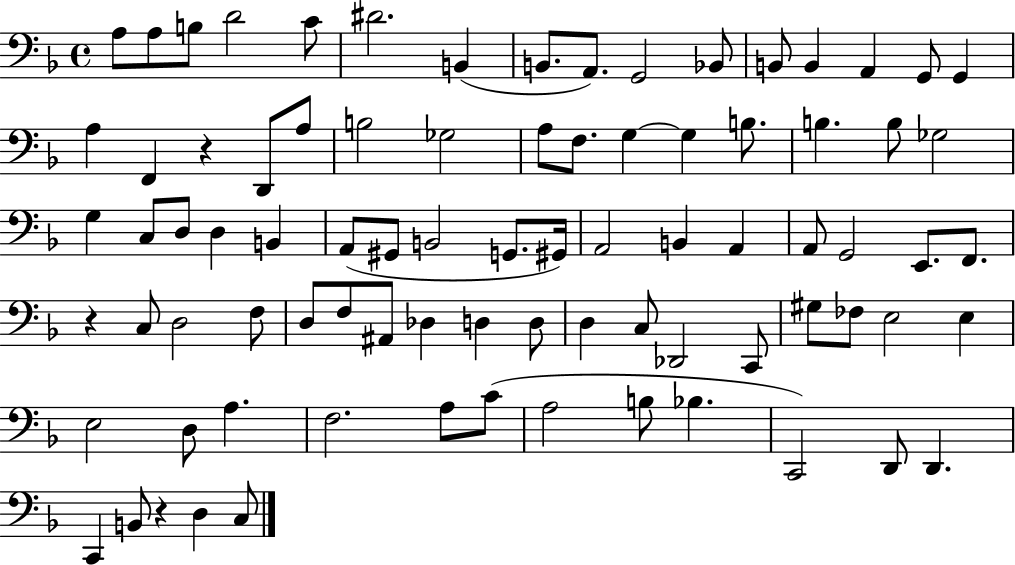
{
  \clef bass
  \time 4/4
  \defaultTimeSignature
  \key f \major
  a8 a8 b8 d'2 c'8 | dis'2. b,4( | b,8. a,8.) g,2 bes,8 | b,8 b,4 a,4 g,8 g,4 | \break a4 f,4 r4 d,8 a8 | b2 ges2 | a8 f8. g4~ g4 b8. | b4. b8 ges2 | \break g4 c8 d8 d4 b,4 | a,8( gis,8 b,2 g,8. gis,16) | a,2 b,4 a,4 | a,8 g,2 e,8. f,8. | \break r4 c8 d2 f8 | d8 f8 ais,8 des4 d4 d8 | d4 c8 des,2 c,8 | gis8 fes8 e2 e4 | \break e2 d8 a4. | f2. a8 c'8( | a2 b8 bes4. | c,2) d,8 d,4. | \break c,4 b,8 r4 d4 c8 | \bar "|."
}